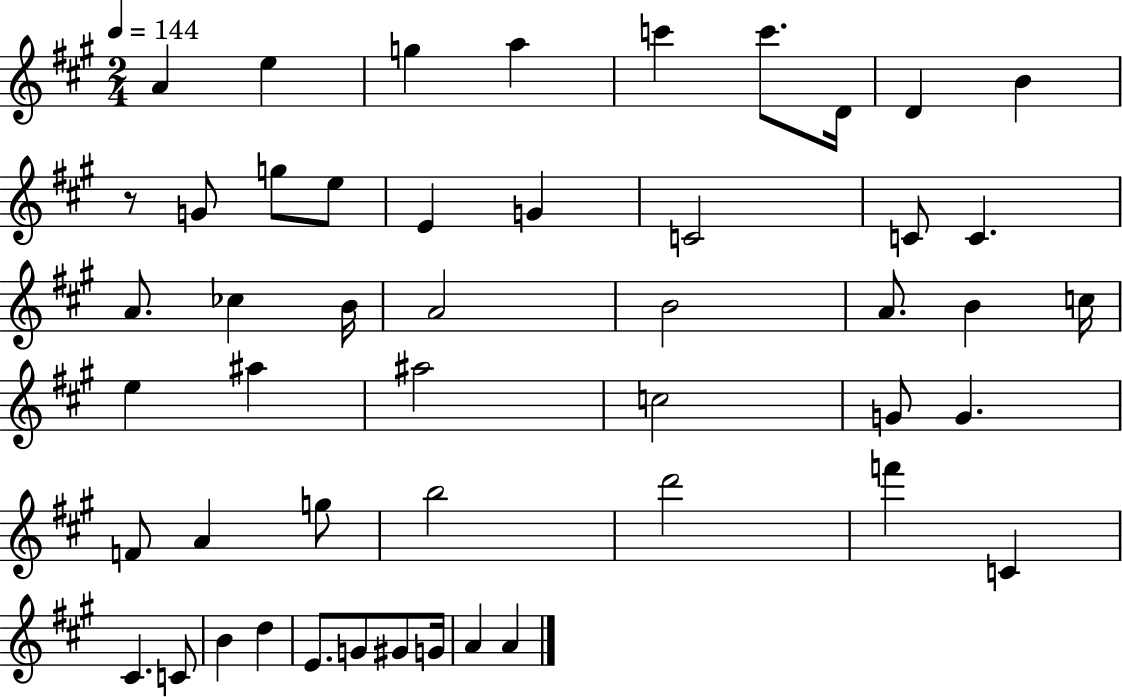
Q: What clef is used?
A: treble